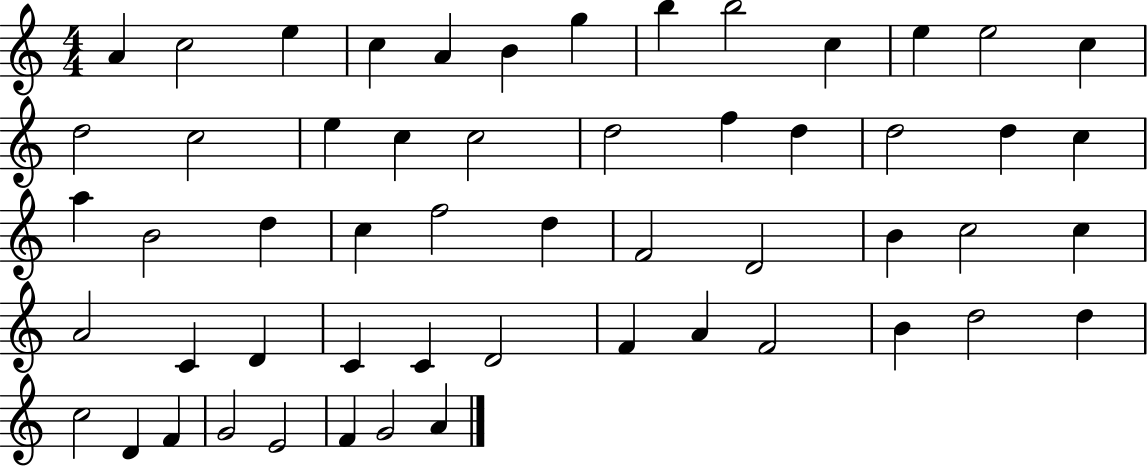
A4/q C5/h E5/q C5/q A4/q B4/q G5/q B5/q B5/h C5/q E5/q E5/h C5/q D5/h C5/h E5/q C5/q C5/h D5/h F5/q D5/q D5/h D5/q C5/q A5/q B4/h D5/q C5/q F5/h D5/q F4/h D4/h B4/q C5/h C5/q A4/h C4/q D4/q C4/q C4/q D4/h F4/q A4/q F4/h B4/q D5/h D5/q C5/h D4/q F4/q G4/h E4/h F4/q G4/h A4/q